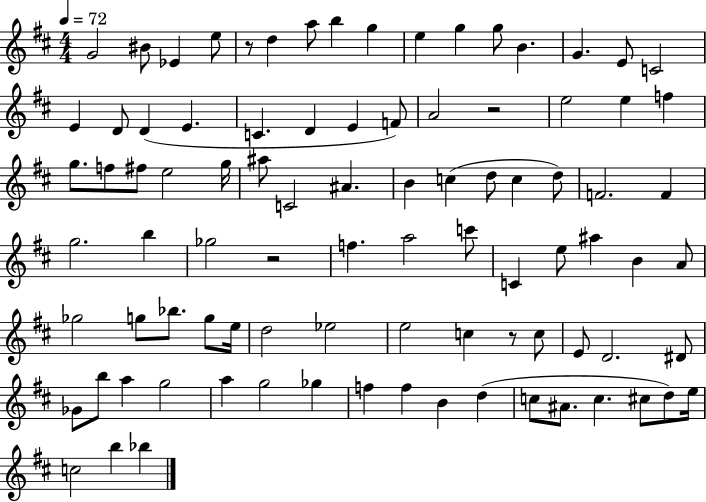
X:1
T:
M:4/4
L:1/8
Q:1/4=72
K:D
G4 ^B _E2 =e | z d2 a b2 g2 | e2 g2 g B3 | G3 E =C4 |
E2 D (D2 E3 | =C3 D2 E2 =F) | A4 z4 | e4 e2 =f2 |
g3/2 =f ^f e4 g/2 | ^a =C4 ^A3 | B2 (=c2 d =c2 d) | =F6 =F2 |
g6 b2 | _g4 z4 | =f3 a4 =c' | =C2 e ^a2 B2 =A |
_g4 =g _b3/2 =g e/2 | d4 _e4 | e4 =c2 z =c | E D6 ^D |
_G b a2 =g4 | a2 g4 _g2 | =f2 =f2 B2 (d2 | =c ^A3/2 =c3 ^c d) e/2 |
=c4 b2 _b2 |]